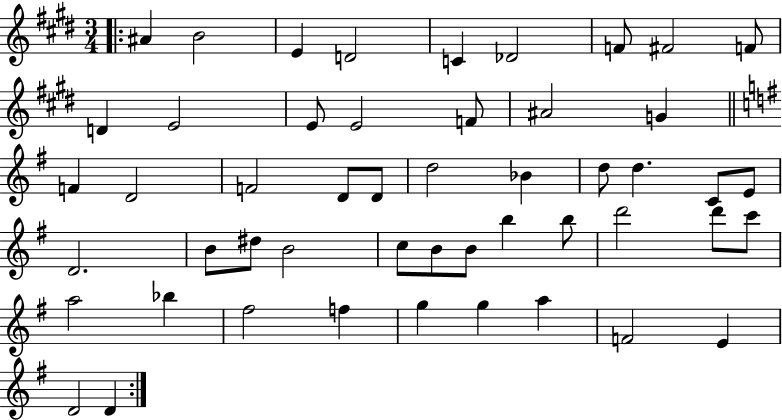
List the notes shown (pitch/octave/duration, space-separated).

A#4/q B4/h E4/q D4/h C4/q Db4/h F4/e F#4/h F4/e D4/q E4/h E4/e E4/h F4/e A#4/h G4/q F4/q D4/h F4/h D4/e D4/e D5/h Bb4/q D5/e D5/q. C4/e E4/e D4/h. B4/e D#5/e B4/h C5/e B4/e B4/e B5/q B5/e D6/h D6/e C6/e A5/h Bb5/q F#5/h F5/q G5/q G5/q A5/q F4/h E4/q D4/h D4/q